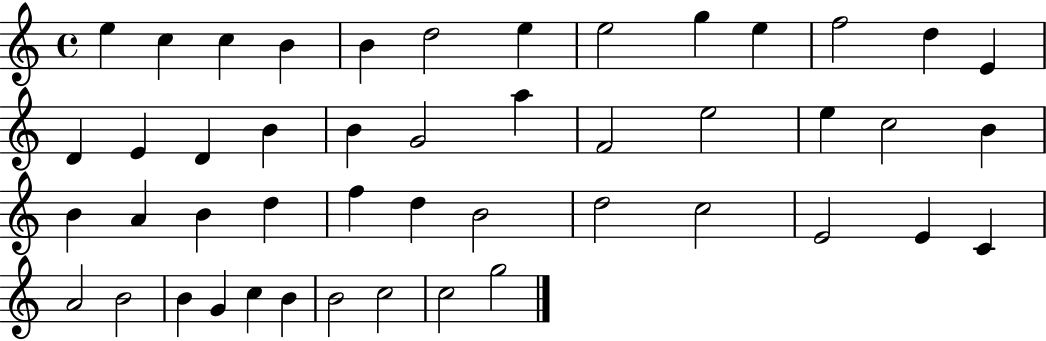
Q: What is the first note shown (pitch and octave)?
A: E5